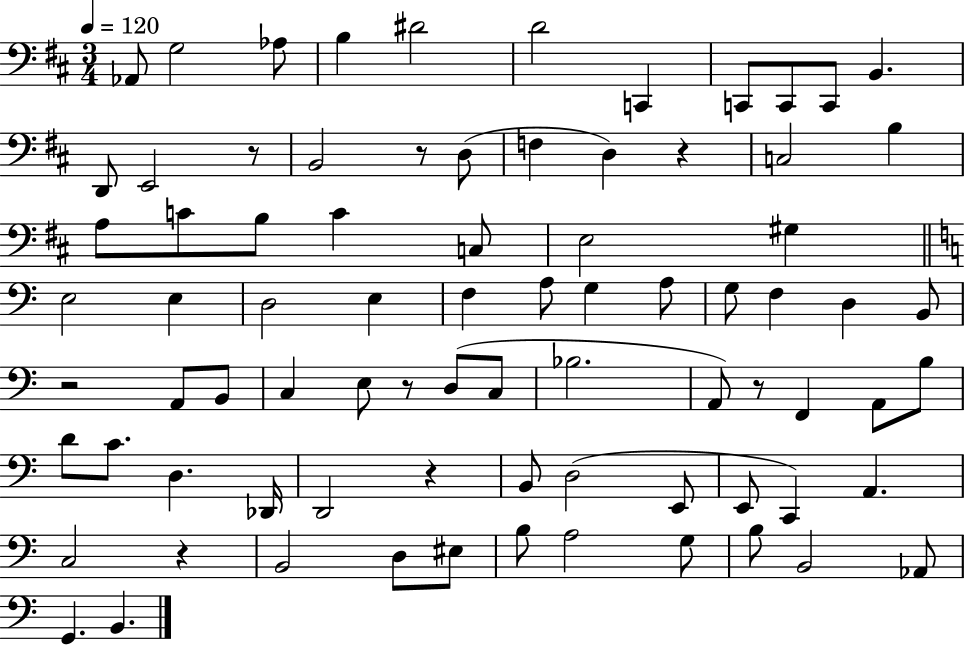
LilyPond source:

{
  \clef bass
  \numericTimeSignature
  \time 3/4
  \key d \major
  \tempo 4 = 120
  aes,8 g2 aes8 | b4 dis'2 | d'2 c,4 | c,8 c,8 c,8 b,4. | \break d,8 e,2 r8 | b,2 r8 d8( | f4 d4) r4 | c2 b4 | \break a8 c'8 b8 c'4 c8 | e2 gis4 | \bar "||" \break \key c \major e2 e4 | d2 e4 | f4 a8 g4 a8 | g8 f4 d4 b,8 | \break r2 a,8 b,8 | c4 e8 r8 d8( c8 | bes2. | a,8) r8 f,4 a,8 b8 | \break d'8 c'8. d4. des,16 | d,2 r4 | b,8 d2( e,8 | e,8 c,4) a,4. | \break c2 r4 | b,2 d8 eis8 | b8 a2 g8 | b8 b,2 aes,8 | \break g,4. b,4. | \bar "|."
}